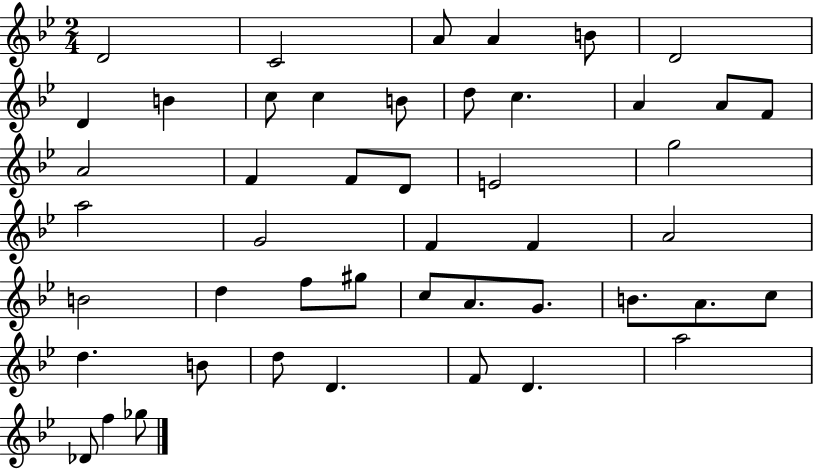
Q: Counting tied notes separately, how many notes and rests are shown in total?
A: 47